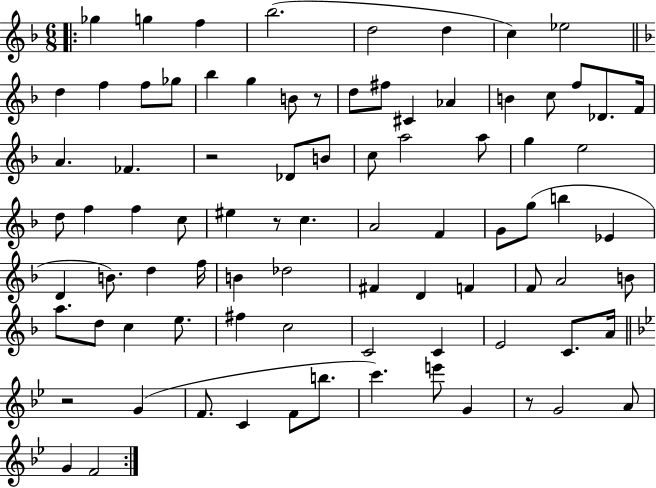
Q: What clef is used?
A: treble